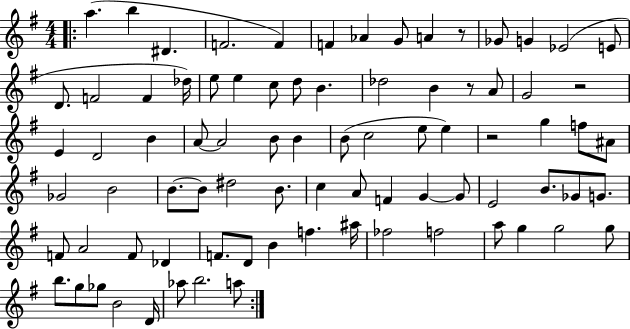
A5/q. B5/q D#4/q. F4/h. F4/q F4/q Ab4/q G4/e A4/q R/e Gb4/e G4/q Eb4/h E4/e D4/e. F4/h F4/q Db5/s E5/e E5/q C5/e D5/e B4/q. Db5/h B4/q R/e A4/e G4/h R/h E4/q D4/h B4/q A4/e A4/h B4/e B4/q B4/e C5/h E5/e E5/q R/h G5/q F5/e A#4/e Gb4/h B4/h B4/e. B4/e D#5/h B4/e. C5/q A4/e F4/q G4/q G4/e E4/h B4/e. Gb4/e G4/e. F4/e A4/h F4/e Db4/q F4/e. D4/e B4/q F5/q. A#5/s Fb5/h F5/h A5/e G5/q G5/h G5/e B5/e. G5/e Gb5/e B4/h D4/s Ab5/e B5/h. A5/e